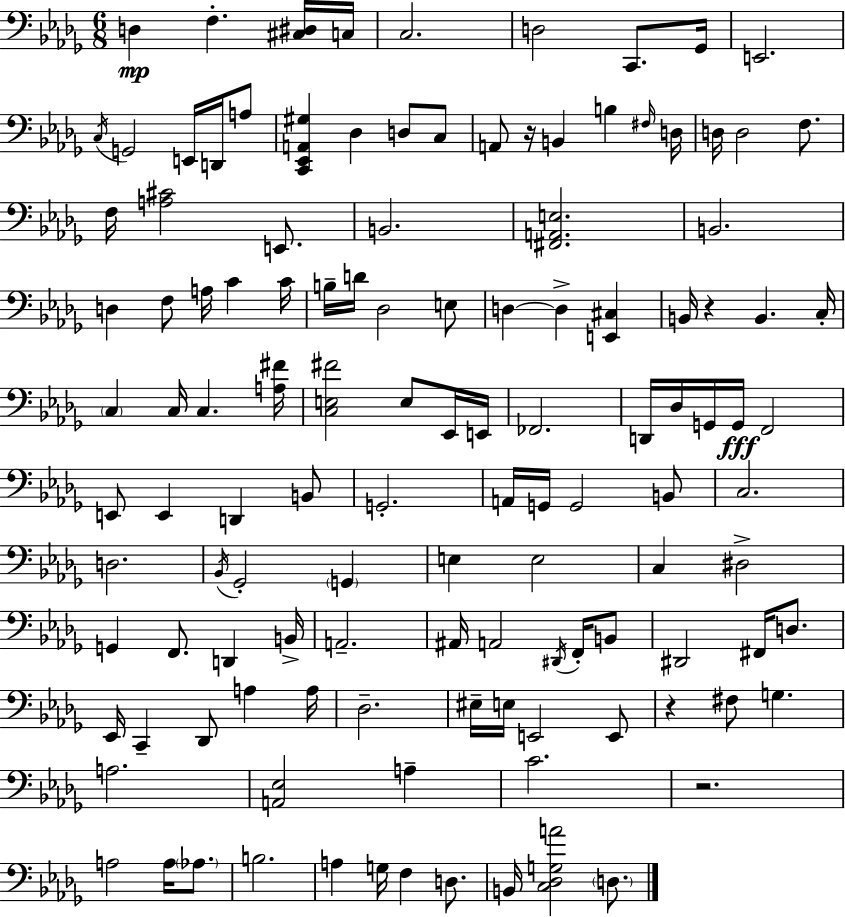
D3/q F3/q. [C#3,D#3]/s C3/s C3/h. D3/h C2/e. Gb2/s E2/h. {C3/s} G2/h E2/s D2/s A3/e [C2,Eb2,A2,G#3]/q Db3/q D3/e C3/e A2/e R/s B2/q B3/q {F#3/s} D3/s D3/s D3/h F3/e. F3/s [A3,C#4]/h E2/e. B2/h. [F#2,A2,E3]/h. B2/h. D3/q F3/e A3/s C4/q C4/s B3/s D4/s Db3/h E3/e D3/q D3/q [E2,C#3]/q B2/s R/q B2/q. C3/s C3/q C3/s C3/q. [A3,F#4]/s [C3,E3,F#4]/h E3/e Eb2/s E2/s Fb2/h. D2/s Db3/s G2/s G2/s F2/h E2/e E2/q D2/q B2/e G2/h. A2/s G2/s G2/h B2/e C3/h. D3/h. {Bb2/s} Gb2/h G2/q E3/q E3/h C3/q D#3/h G2/q F2/e. D2/q B2/s A2/h. A#2/s A2/h {D#2/s} F2/s B2/e D#2/h F#2/s D3/e. Eb2/s C2/q Db2/e A3/q A3/s Db3/h. E#3/s E3/s E2/h E2/e R/q F#3/e G3/q. A3/h. [A2,Eb3]/h A3/q C4/h. R/h. A3/h A3/s Ab3/e. B3/h. A3/q G3/s F3/q D3/e. B2/s [C3,Db3,G3,A4]/h D3/e.